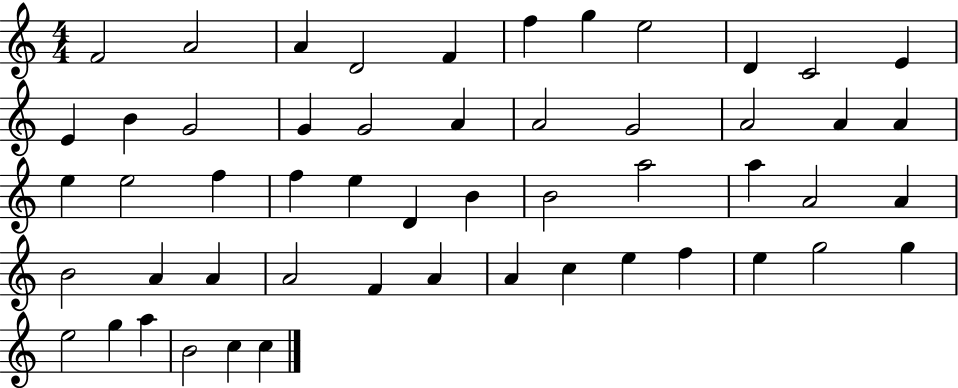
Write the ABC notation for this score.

X:1
T:
M:4/4
L:1/8
K:C
F4 A4 | A2 D4 F2 | f2 g2 e4 | D2 C4 E2 |
E2 B2 G4 | G2 G4 A2 | A4 G4 | A4 A2 A2 |
e2 e4 f2 | f2 e2 D2 B2 | B4 a4 | a2 A4 A2 |
B4 A2 A2 | A4 F2 A2 | A2 c2 e2 f2 | e2 g4 g2 |
e4 g2 a2 | B4 c2 c2 |]